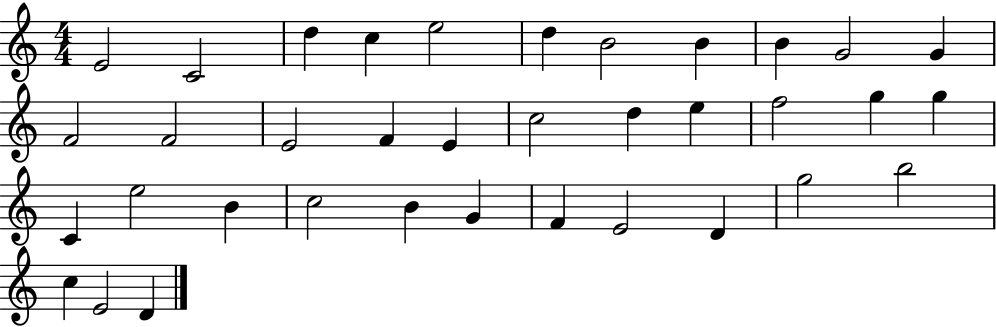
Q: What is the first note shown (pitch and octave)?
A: E4